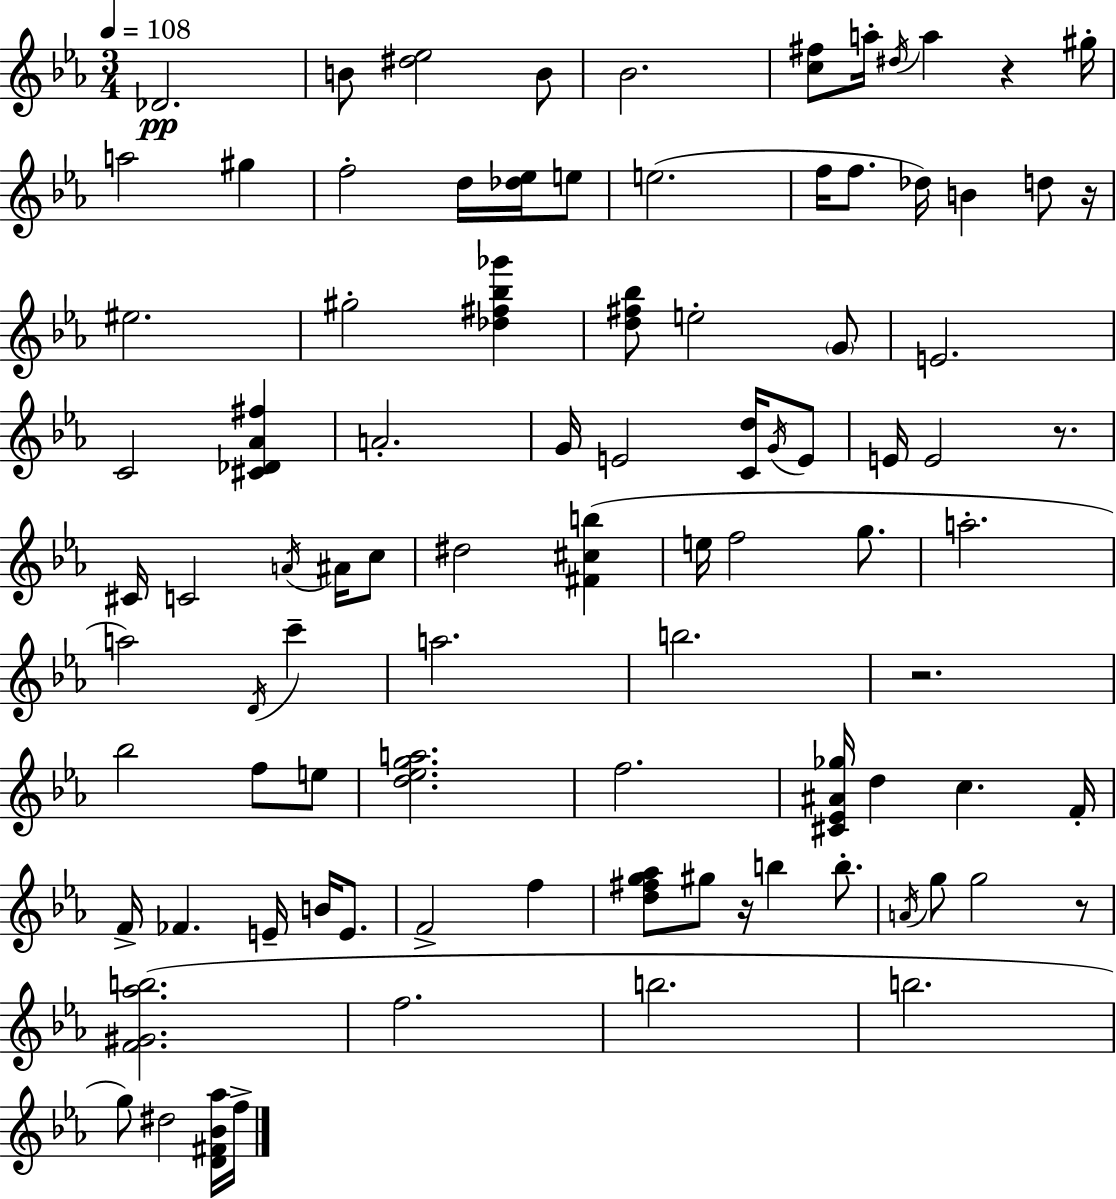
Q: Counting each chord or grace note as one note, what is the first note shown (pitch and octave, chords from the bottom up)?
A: Db4